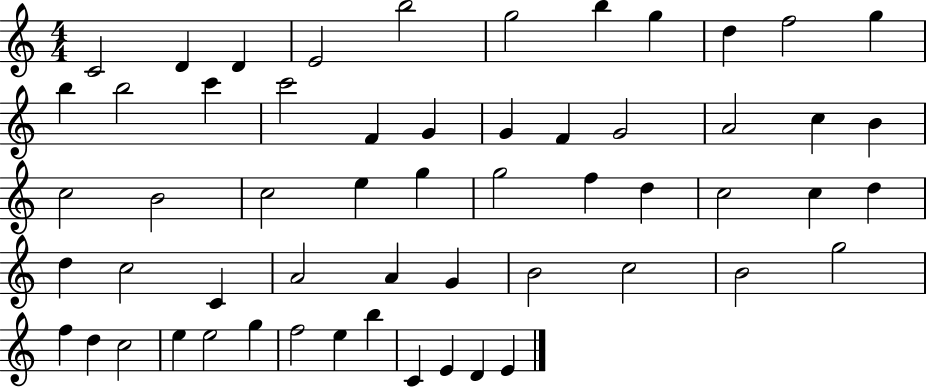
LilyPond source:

{
  \clef treble
  \numericTimeSignature
  \time 4/4
  \key c \major
  c'2 d'4 d'4 | e'2 b''2 | g''2 b''4 g''4 | d''4 f''2 g''4 | \break b''4 b''2 c'''4 | c'''2 f'4 g'4 | g'4 f'4 g'2 | a'2 c''4 b'4 | \break c''2 b'2 | c''2 e''4 g''4 | g''2 f''4 d''4 | c''2 c''4 d''4 | \break d''4 c''2 c'4 | a'2 a'4 g'4 | b'2 c''2 | b'2 g''2 | \break f''4 d''4 c''2 | e''4 e''2 g''4 | f''2 e''4 b''4 | c'4 e'4 d'4 e'4 | \break \bar "|."
}